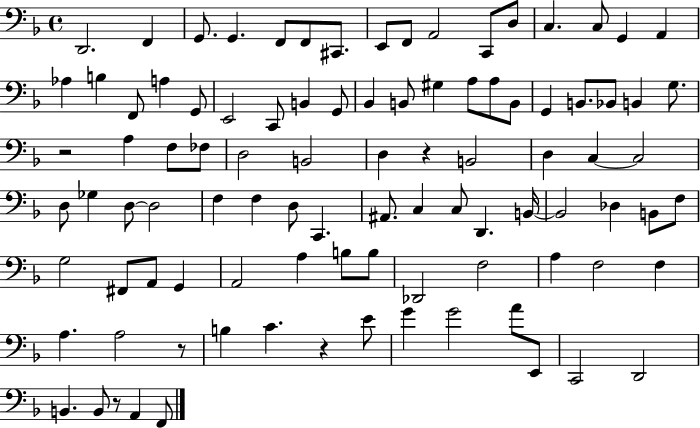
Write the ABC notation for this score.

X:1
T:
M:C
L:1/8
K:F clef=bass
D,,6 F,,2 | G,,3/2 G,,3 F,, F,, ^C,,3/2 | E,, F,, A,,4 C,, D, | C,3 C, G,,2 A,,2 |
_A,2 =B,2 F,, =A,2 G,, | E,,4 C,, =B,,2 G,, | B,,2 =B,, ^G,2 A, A, =B,, | G,,2 =B,,3/2 _B,, =B,,2 G,3/2 |
z4 A,2 F, _F, | D,4 =B,,4 | D,2 z2 =B,,4 | D,2 C,2- C,4 |
D, _G,2 D,- D,4 | F,2 F,2 D, C,,3 | ^A,,3/2 C,2 C, D,,3 =B,,/2- | =B,,4 _D,2 =B,, F, |
G,4 ^F,, A,, G,,2 | A,,4 A,2 =B, =B, | _D,,4 F,4 | A,2 F,4 F,2 |
A,3 A,4 z | =B,2 C3 z2 E | G2 G4 A E,, | C,,4 D,,4 |
=B,,3 =B,, z A,,2 F,, |]